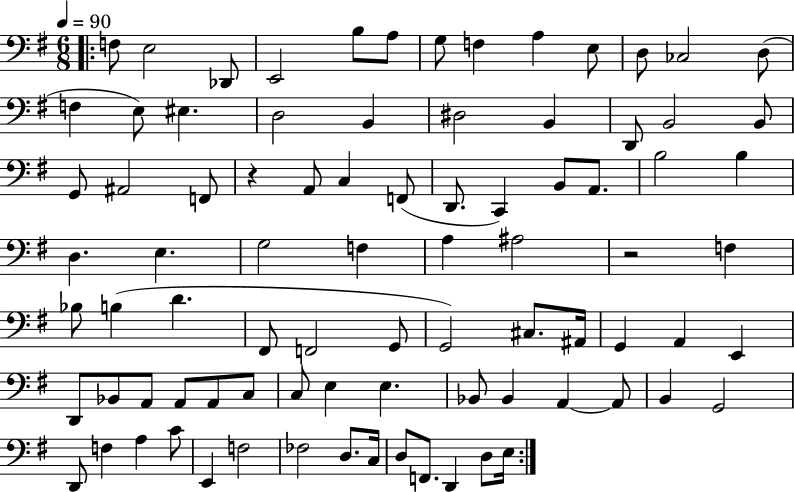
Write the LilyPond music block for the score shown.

{
  \clef bass
  \numericTimeSignature
  \time 6/8
  \key g \major
  \tempo 4 = 90
  \repeat volta 2 { \bar ".|:" f8 e2 des,8 | e,2 b8 a8 | g8 f4 a4 e8 | d8 ces2 d8( | \break f4 e8) eis4. | d2 b,4 | dis2 b,4 | d,8 b,2 b,8 | \break g,8 ais,2 f,8 | r4 a,8 c4 f,8( | d,8. c,4) b,8 a,8. | b2 b4 | \break d4. e4. | g2 f4 | a4 ais2 | r2 f4 | \break bes8 b4( d'4. | fis,8 f,2 g,8 | g,2) cis8. ais,16 | g,4 a,4 e,4 | \break d,8 bes,8 a,8 a,8 a,8 c8 | c8 e4 e4. | bes,8 bes,4 a,4~ a,8 | b,4 g,2 | \break d,8 f4 a4 c'8 | e,4 f2 | fes2 d8. c16 | d8 f,8. d,4 d8 e16 | \break }
}